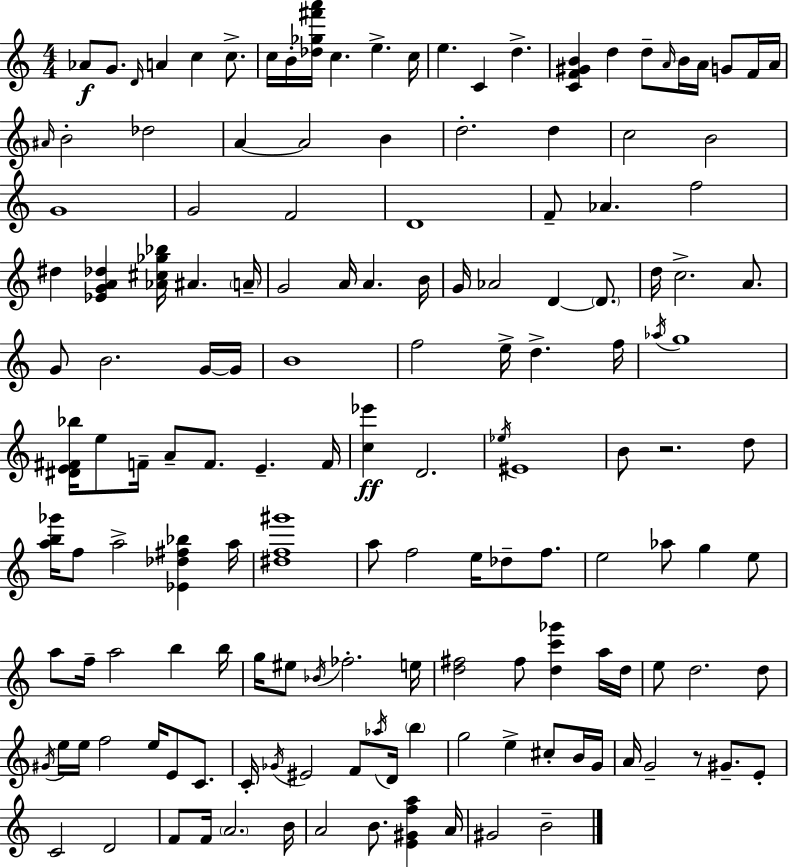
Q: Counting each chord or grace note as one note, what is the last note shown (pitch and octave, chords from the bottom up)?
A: B4